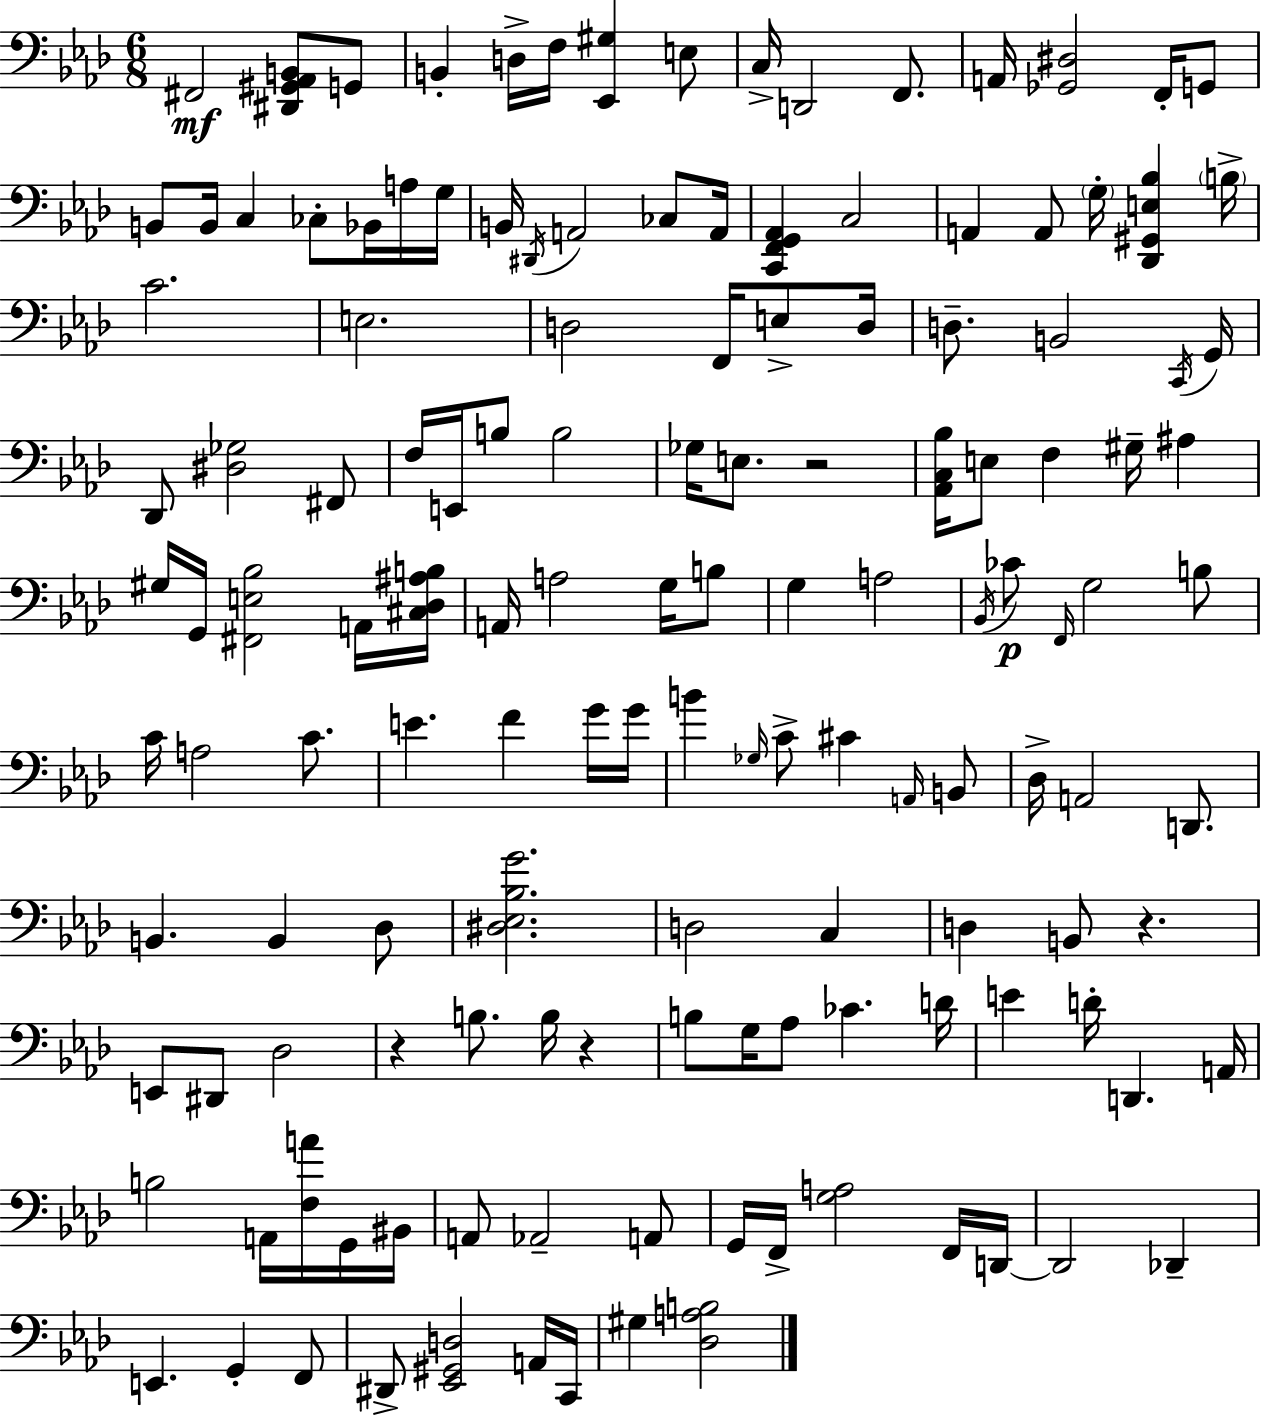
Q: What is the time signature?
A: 6/8